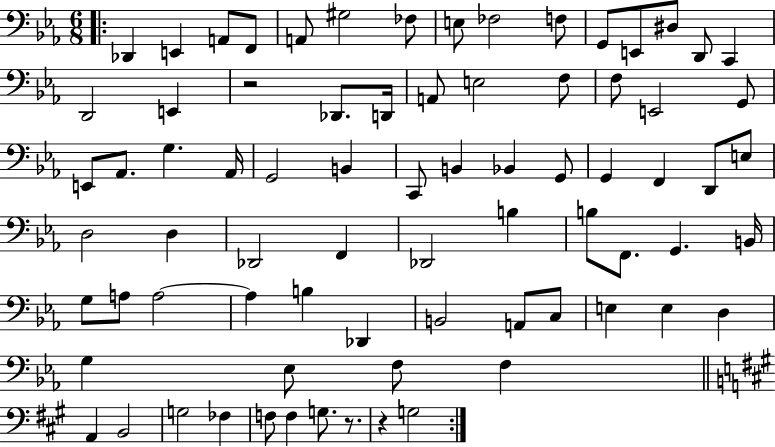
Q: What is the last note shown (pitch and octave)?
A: G3